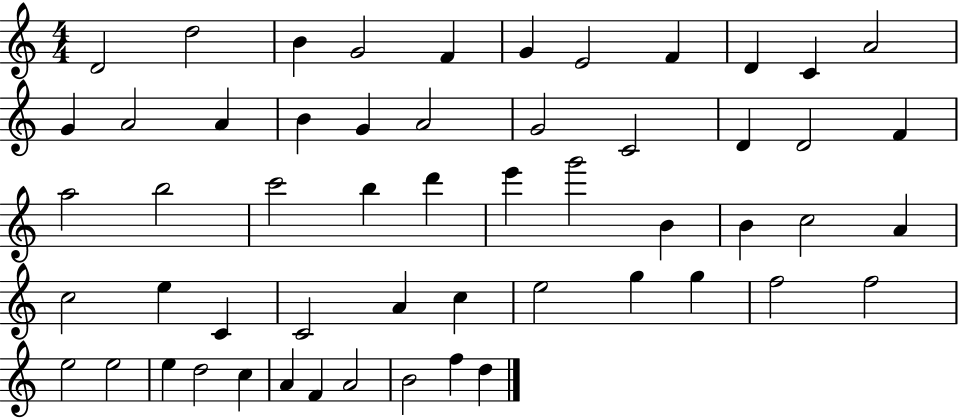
D4/h D5/h B4/q G4/h F4/q G4/q E4/h F4/q D4/q C4/q A4/h G4/q A4/h A4/q B4/q G4/q A4/h G4/h C4/h D4/q D4/h F4/q A5/h B5/h C6/h B5/q D6/q E6/q G6/h B4/q B4/q C5/h A4/q C5/h E5/q C4/q C4/h A4/q C5/q E5/h G5/q G5/q F5/h F5/h E5/h E5/h E5/q D5/h C5/q A4/q F4/q A4/h B4/h F5/q D5/q